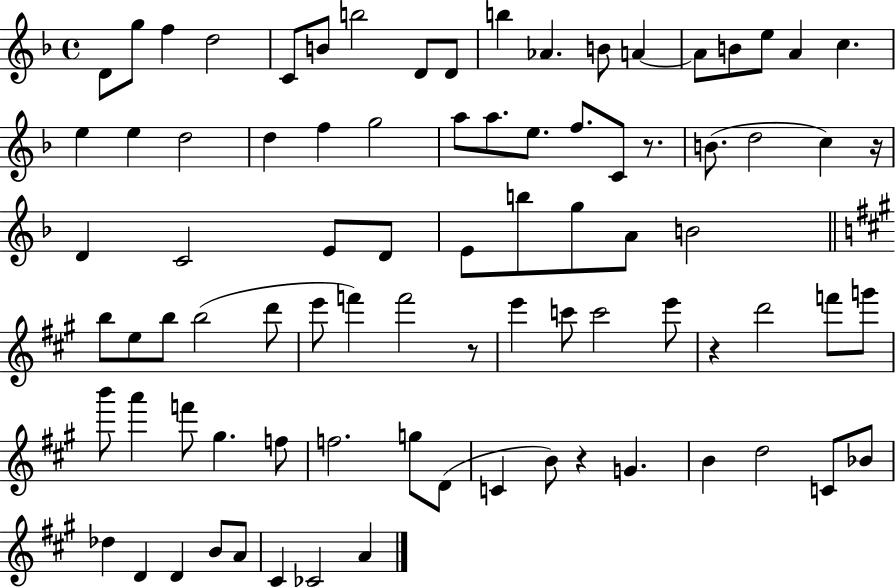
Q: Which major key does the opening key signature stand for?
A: F major